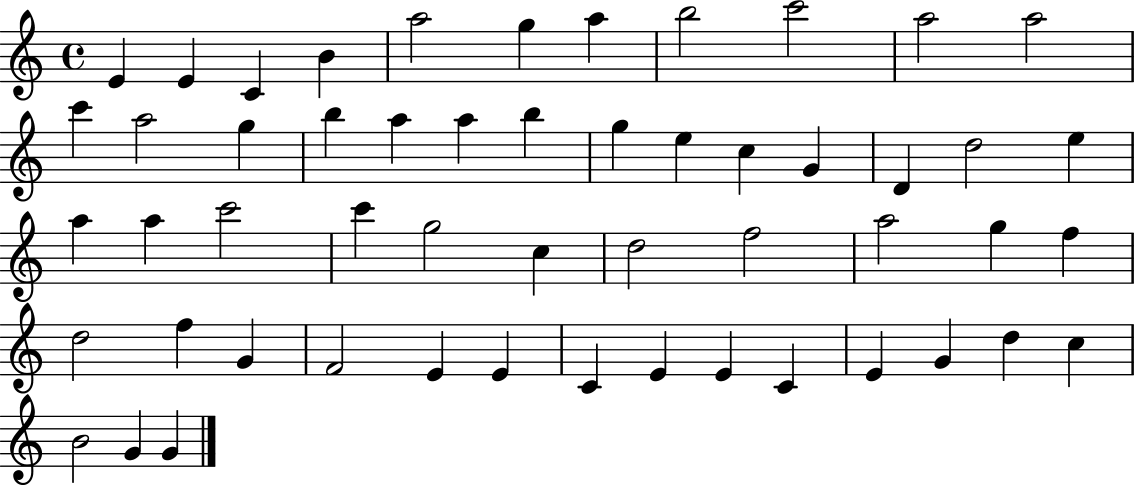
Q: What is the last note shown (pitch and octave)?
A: G4